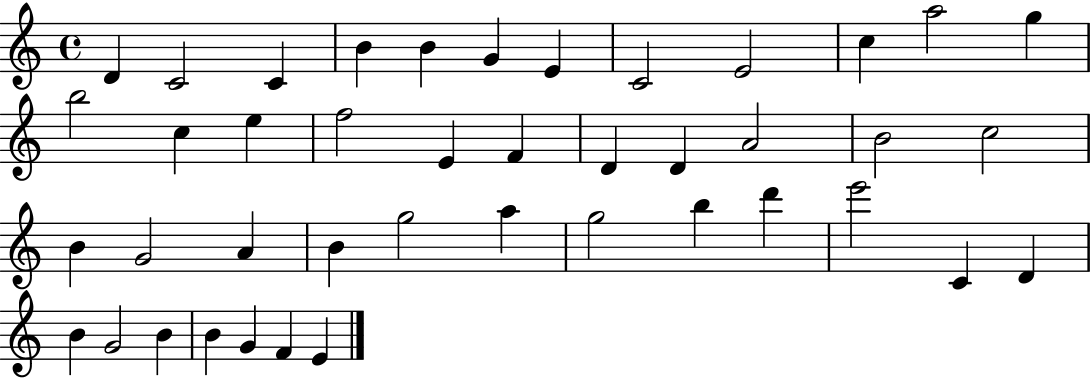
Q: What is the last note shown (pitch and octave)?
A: E4